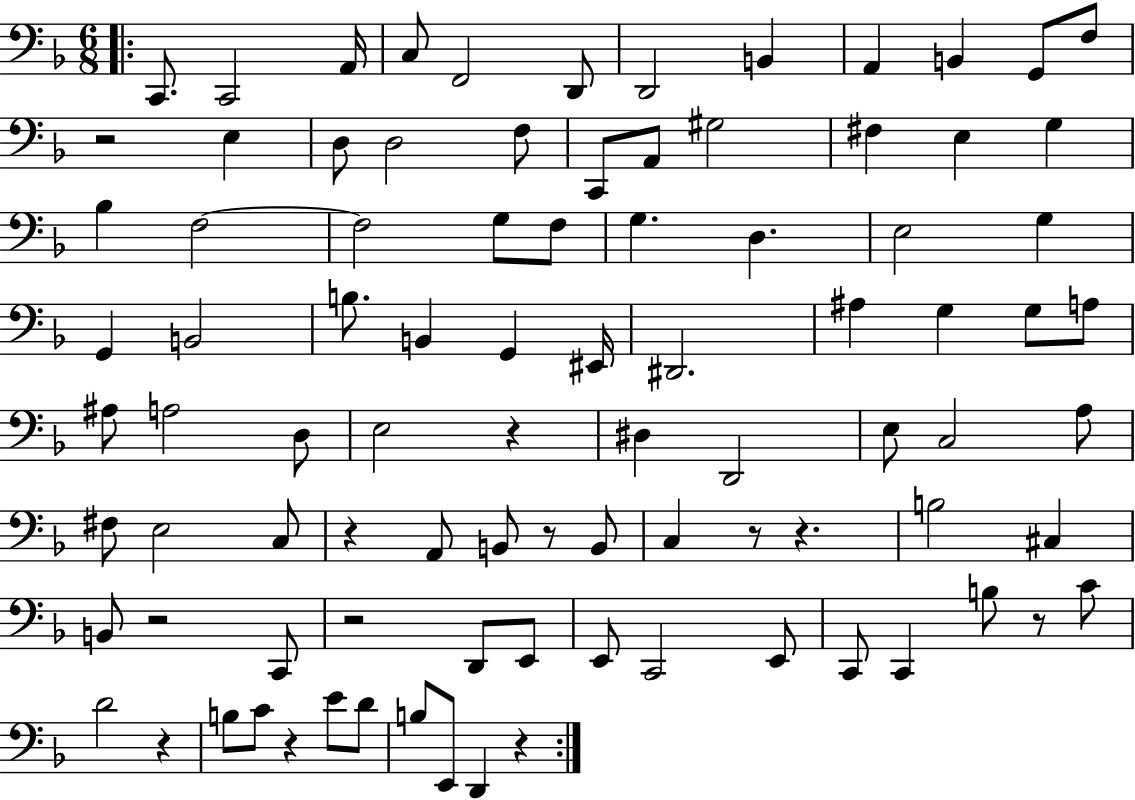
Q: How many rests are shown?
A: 12